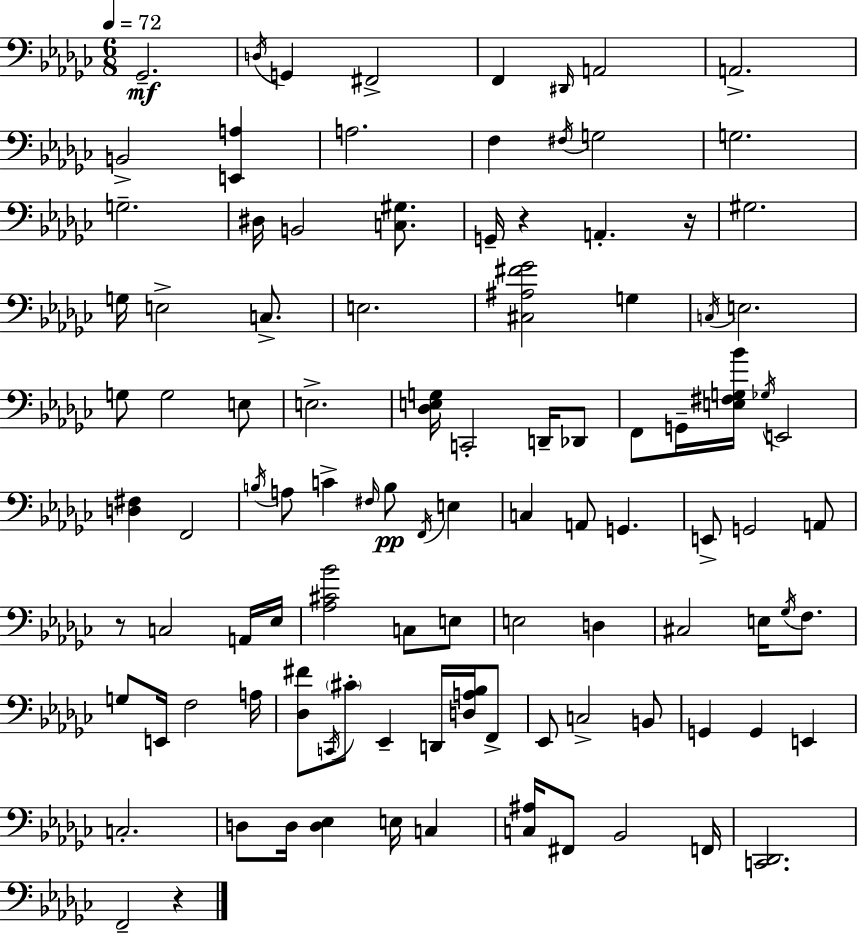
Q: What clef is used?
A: bass